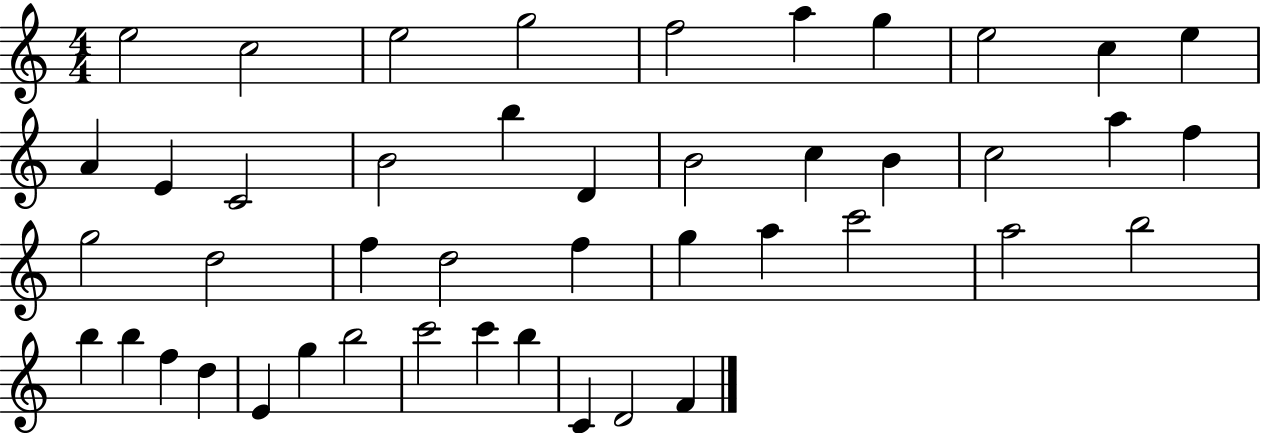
X:1
T:
M:4/4
L:1/8
K:C
e4 c4 | e4 g4 | f4 a2 g2 | e4 c2 e2 |
A2 E2 C4 | B4 b2 D2 | B4 c2 B2 | c4 a2 f2 |
g4 d4 | f2 d4 f2 | g2 a2 c'4 | a4 b4 |
b2 b2 f2 d2 | E2 g2 b4 | c'4 c'2 b2 | C2 D4 F2 |]